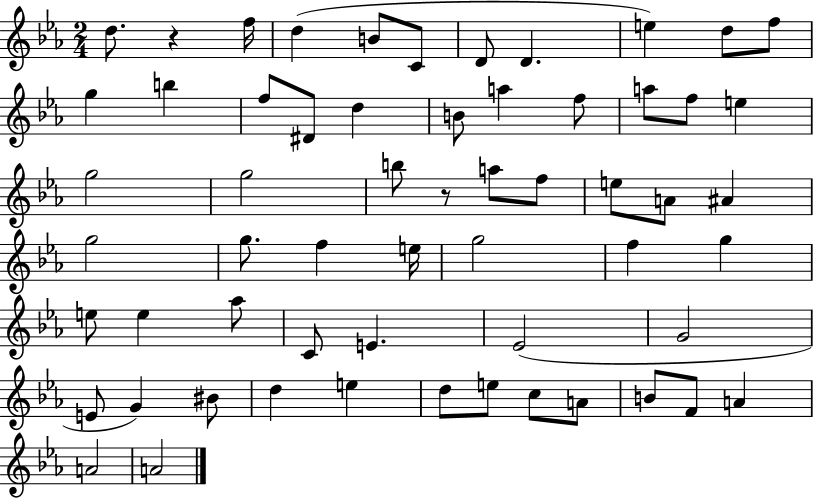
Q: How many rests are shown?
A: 2